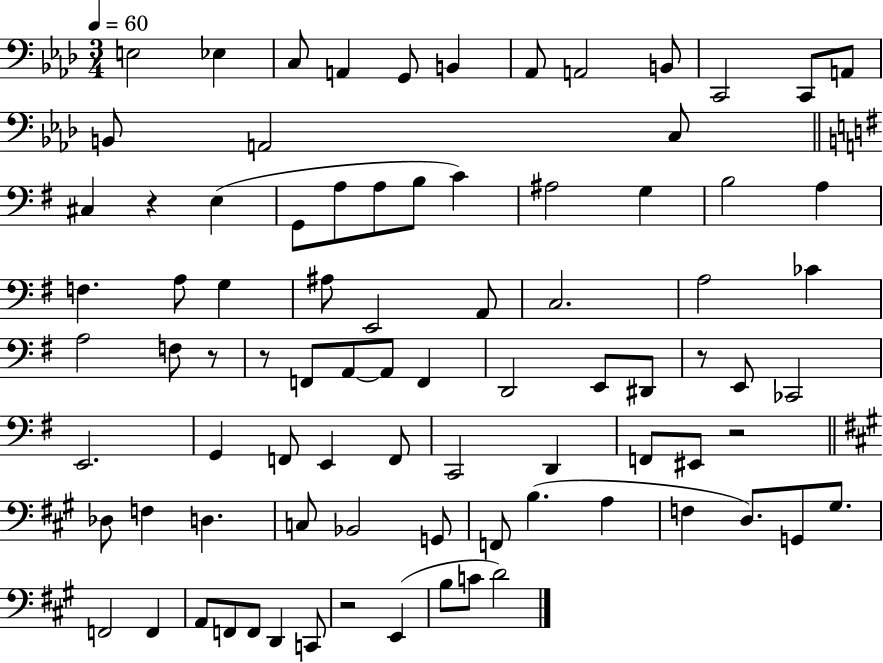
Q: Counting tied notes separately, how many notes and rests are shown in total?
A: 85